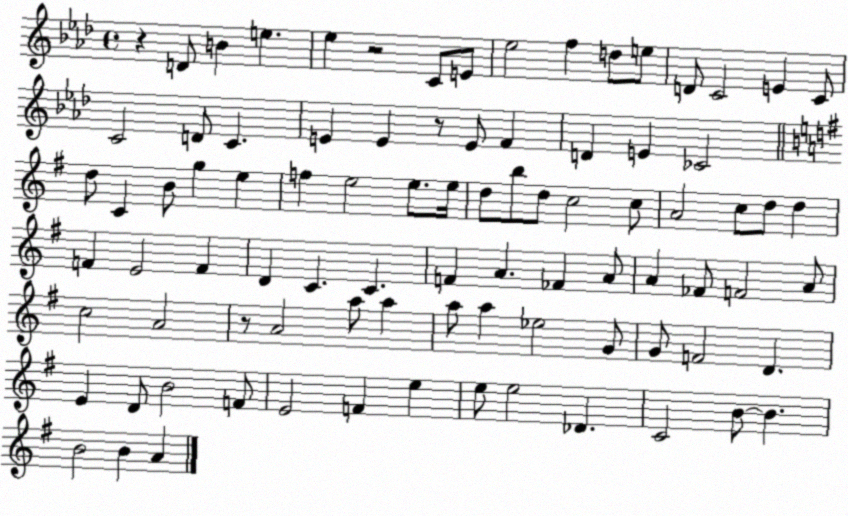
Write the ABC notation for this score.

X:1
T:
M:C
L:1/8
K:Ab
z2 =D =B2 =e3 | e2 z4 C =E | e4 f2 =d =e | =D C4 =E2 C |
C4 =D C3 | =E2 =E2 z =E F2 | =D2 =E2 _C4 ||
K:G
d C2 B g2 e2 | =f2 e4 e3/2 e/2 | d b d c4 c | A4 c d d2 |
=F2 E4 =F2 | D2 C3 C3 | =F2 A3 _F2 A | A2 _F =F4 A |
c4 A4 | z A4 a a2 | a a2 _e4 G | G =F4 D3 |
E2 D B4 =F | E4 =F2 e2 | e e4 _D3 | C4 B- B3 |
B4 B2 A2 |]